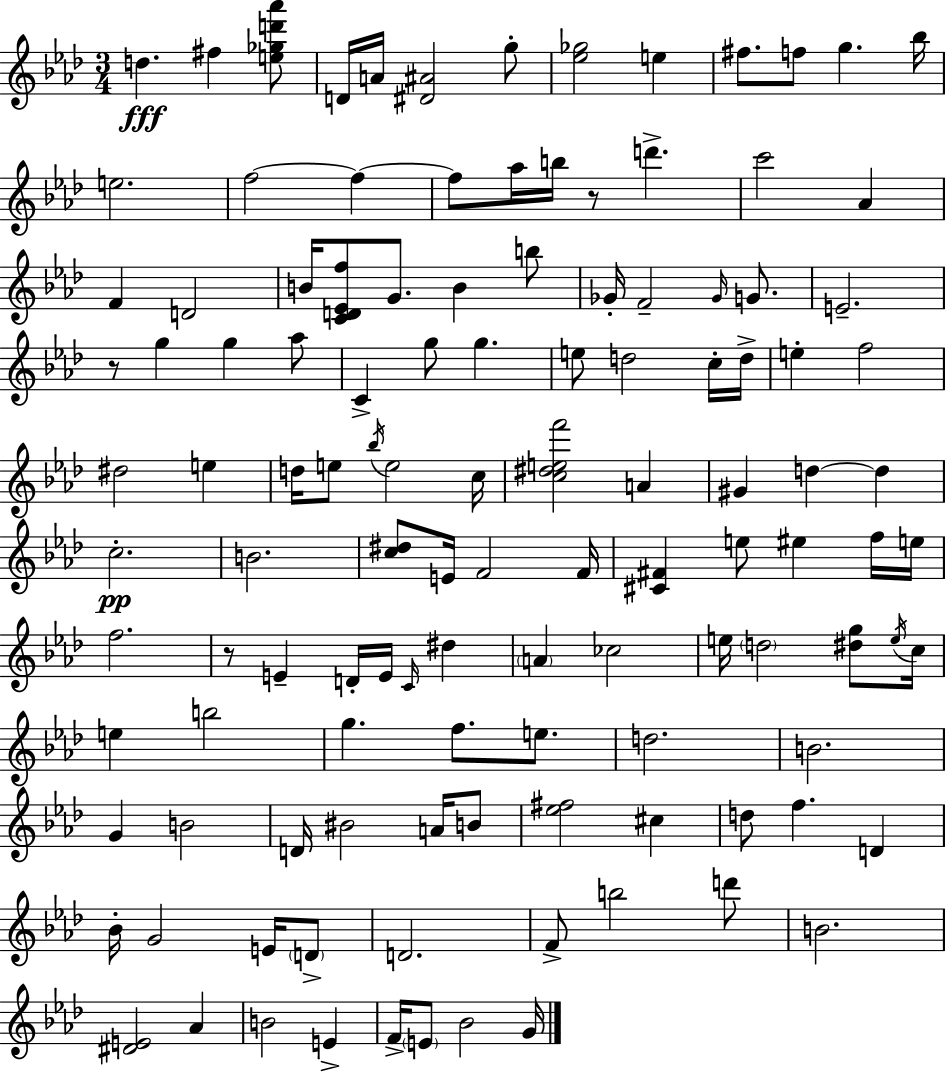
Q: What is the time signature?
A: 3/4